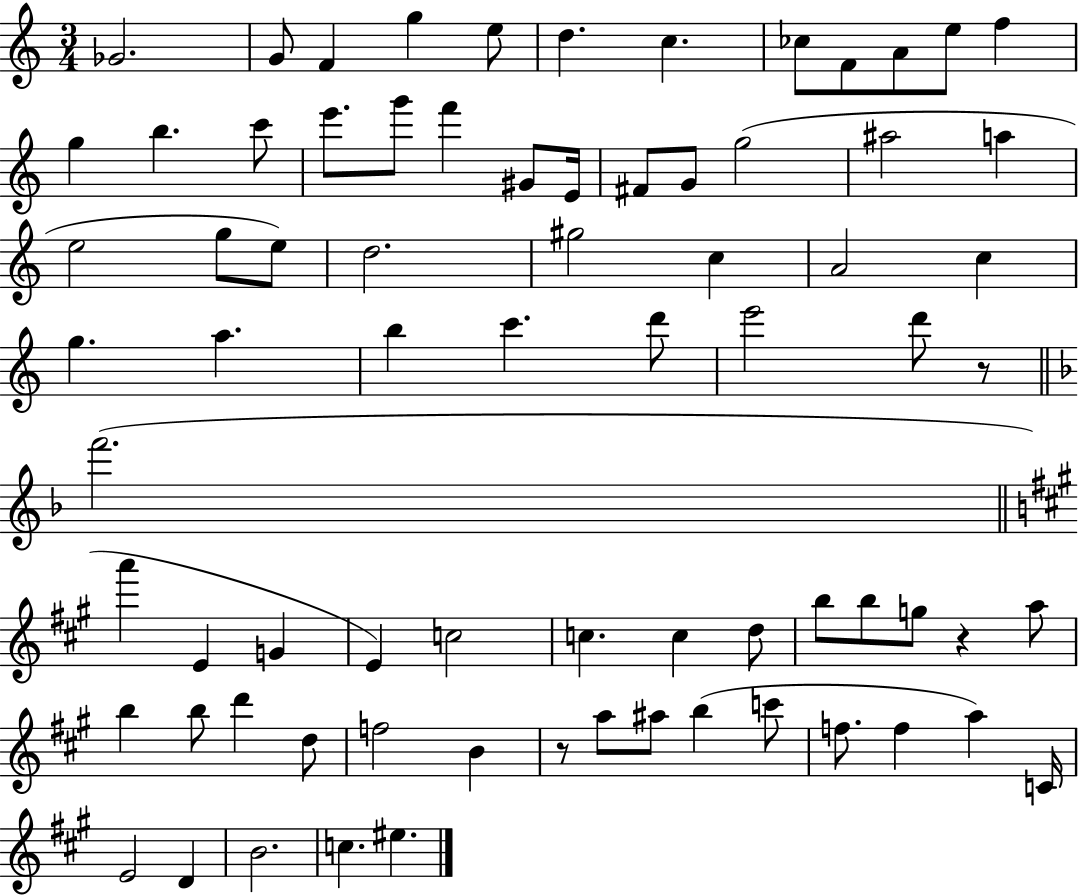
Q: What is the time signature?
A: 3/4